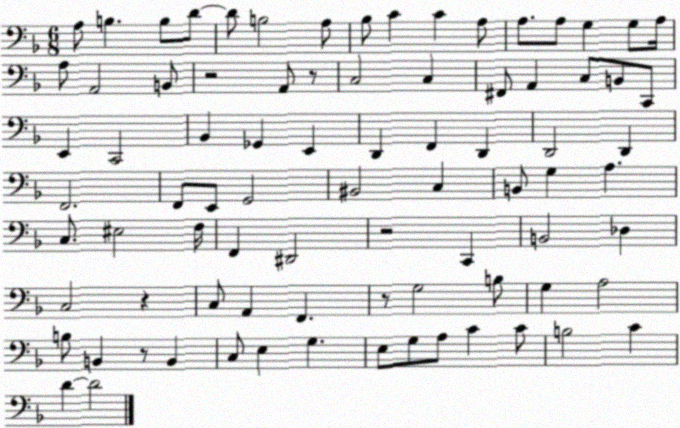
X:1
T:
M:6/8
L:1/8
K:F clef=bass
A, =B,3 =B, D- | D =B,4 A, | B, C2 C2 A, | A,3/2 A, G,2 G, A,/2 |
A, A,,4 =B,, | z4 A,, z | C,4 C,2 | ^F,, A,,2 C, =B,, C,, |
E,,2 C,,4 | B,,2 _G,,2 E,,2 | D,,2 F,,2 D,,2 | D,,4 D,,2 |
F,,6 | F,, E,, G,,4 | ^B,,4 C,2 | =B,, G,2 A,3 |
C,3/2 ^E,4 F,/2 | F,,2 ^D,,4 | z4 C,,2 | =B,,4 _D,2 |
C,4 z2 | C, A,,2 F,,3 | z G,4 =B, | G,2 A,4 |
=B, =B,,2 z =B,,2 | C, E,2 G,3 | E, G, A, C2 C | =B,4 C2 |
D2- D4 |]